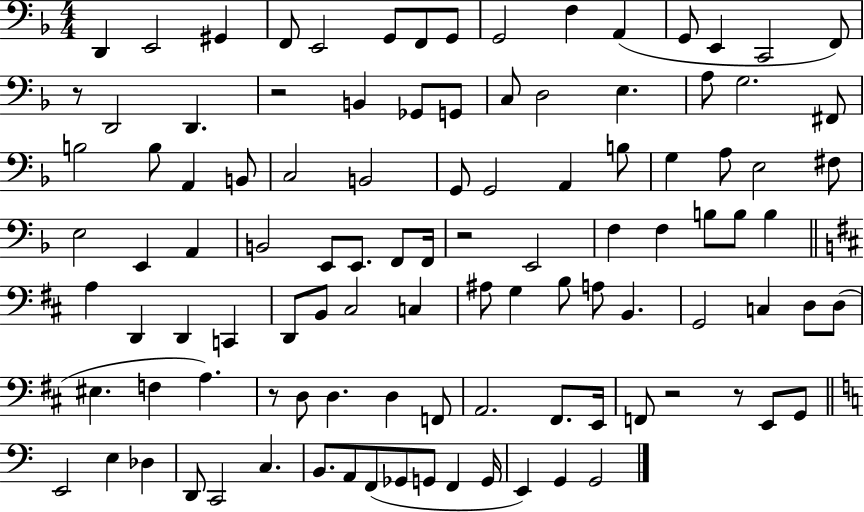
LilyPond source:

{
  \clef bass
  \numericTimeSignature
  \time 4/4
  \key f \major
  d,4 e,2 gis,4 | f,8 e,2 g,8 f,8 g,8 | g,2 f4 a,4( | g,8 e,4 c,2 f,8) | \break r8 d,2 d,4. | r2 b,4 ges,8 g,8 | c8 d2 e4. | a8 g2. fis,8 | \break b2 b8 a,4 b,8 | c2 b,2 | g,8 g,2 a,4 b8 | g4 a8 e2 fis8 | \break e2 e,4 a,4 | b,2 e,8 e,8. f,8 f,16 | r2 e,2 | f4 f4 b8 b8 b4 | \break \bar "||" \break \key d \major a4 d,4 d,4 c,4 | d,8 b,8 cis2 c4 | ais8 g4 b8 a8 b,4. | g,2 c4 d8 d8( | \break eis4. f4 a4.) | r8 d8 d4. d4 f,8 | a,2. fis,8. e,16 | f,8 r2 r8 e,8 g,8 | \break \bar "||" \break \key c \major e,2 e4 des4 | d,8 c,2 c4. | b,8. a,8 f,8( ges,8 g,8 f,4 g,16 | e,4) g,4 g,2 | \break \bar "|."
}